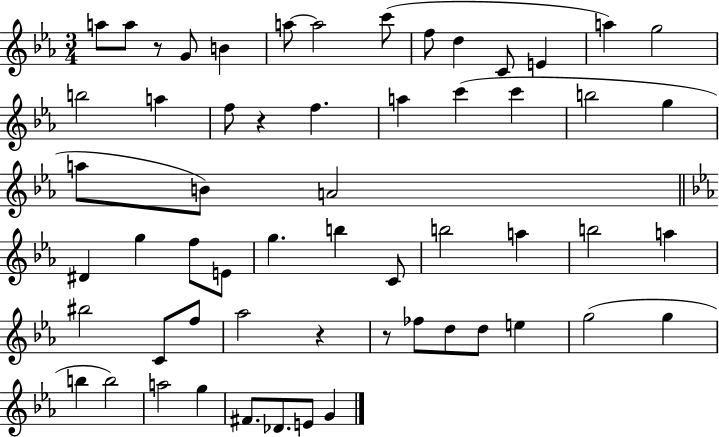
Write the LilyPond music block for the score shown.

{
  \clef treble
  \numericTimeSignature
  \time 3/4
  \key ees \major
  a''8 a''8 r8 g'8 b'4 | a''8~ a''2 c'''8( | f''8 d''4 c'8 e'4 | a''4) g''2 | \break b''2 a''4 | f''8 r4 f''4. | a''4 c'''4( c'''4 | b''2 g''4 | \break a''8 b'8) a'2 | \bar "||" \break \key c \minor dis'4 g''4 f''8 e'8 | g''4. b''4 c'8 | b''2 a''4 | b''2 a''4 | \break bis''2 c'8 f''8 | aes''2 r4 | r8 fes''8 d''8 d''8 e''4 | g''2( g''4 | \break b''4 b''2) | a''2 g''4 | fis'8. des'8. e'8 g'4 | \bar "|."
}